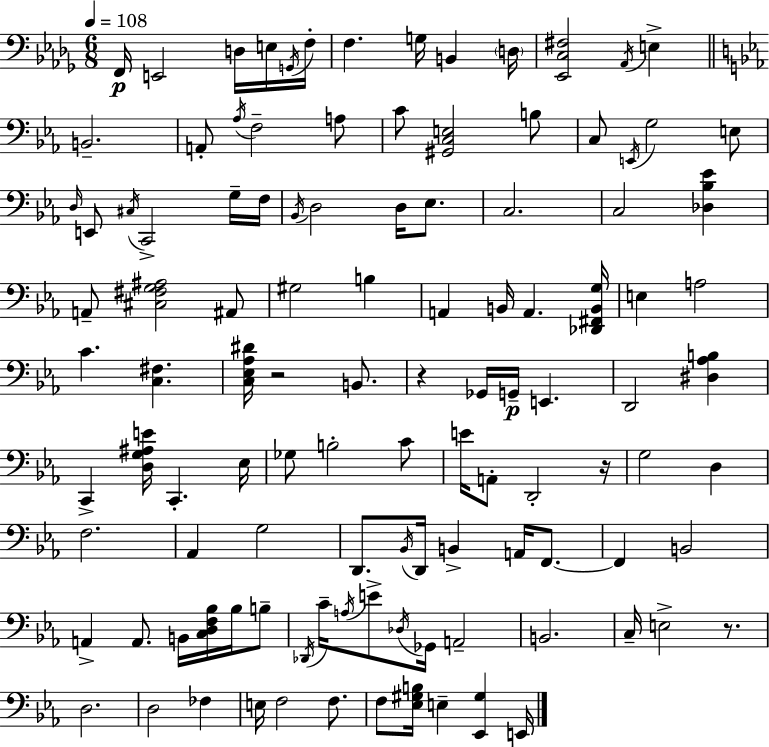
{
  \clef bass
  \numericTimeSignature
  \time 6/8
  \key bes \minor
  \tempo 4 = 108
  f,16\p e,2 d16 e16 \acciaccatura { g,16 } f16-. | f4. g16 b,4 \parenthesize d16 | <ees, c fis>2 \acciaccatura { aes,16 } e4-> | \bar "||" \break \key ees \major b,2.-- | a,8-. \acciaccatura { aes16 } f2-- a8 | c'8 <gis, c e>2 b8 | c8 \acciaccatura { e,16 } g2 e8 | \break \grace { d16 } e,8 \acciaccatura { cis16 } c,2-> g16-- f16 | \acciaccatura { bes,16 } d2 d16 ees8. | c2. | c2 <des bes ees'>4 | \break a,8-- <cis fis g ais>2 ais,8 | gis2 b4 | a,4 b,16 a,4. <des, fis, b, g>16 | e4 a2 | \break c'4. <c fis>4. | <c ees aes dis'>16 r2 b,8. | r4 ges,16 g,16--\p e,4. | d,2 <dis aes b>4 | \break c,4-> <d g ais e'>16 c,4.-. ees16 | ges8 b2-. c'8 | e'16 a,8-. d,2-. r16 | g2 d4 | \break f2. | aes,4 g2 | d,8. \acciaccatura { bes,16 } d,16 b,4-> a,16 f,8.~ | f,4 b,2 | \break a,4-> a,8. b,16 <c d f bes>16 bes16 b8-- | \acciaccatura { des,16 } c'16-- \acciaccatura { a16 } e'8-> \acciaccatura { des16 } ges,16 a,2-- | b,2. | c16-- e2-> r8. | \break d2. | d2 fes4 | e16 f2 f8. | f8 <ees gis b>16 e4-- <ees, gis>4 e,16 | \break \bar "|."
}